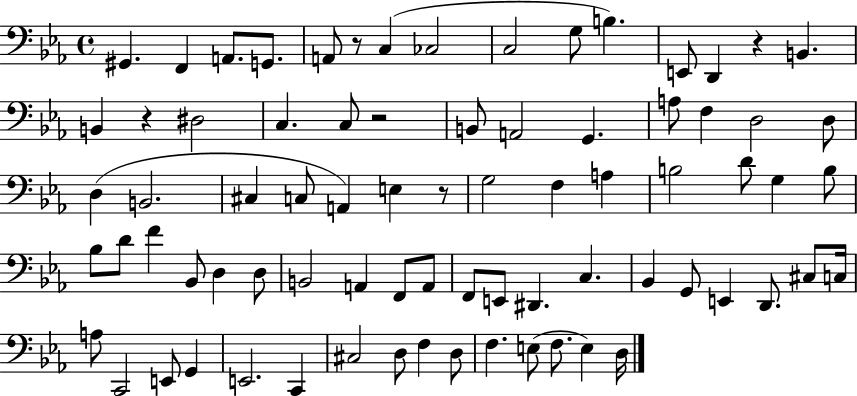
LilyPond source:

{
  \clef bass
  \time 4/4
  \defaultTimeSignature
  \key ees \major
  gis,4. f,4 a,8. g,8. | a,8 r8 c4( ces2 | c2 g8 b4.) | e,8 d,4 r4 b,4. | \break b,4 r4 dis2 | c4. c8 r2 | b,8 a,2 g,4. | a8 f4 d2 d8 | \break d4( b,2. | cis4 c8 a,4) e4 r8 | g2 f4 a4 | b2 d'8 g4 b8 | \break bes8 d'8 f'4 bes,8 d4 d8 | b,2 a,4 f,8 a,8 | f,8 e,8 dis,4. c4. | bes,4 g,8 e,4 d,8. cis8 c16 | \break a8 c,2 e,8 g,4 | e,2. c,4 | cis2 d8 f4 d8 | f4. e8( f8. e4) d16 | \break \bar "|."
}